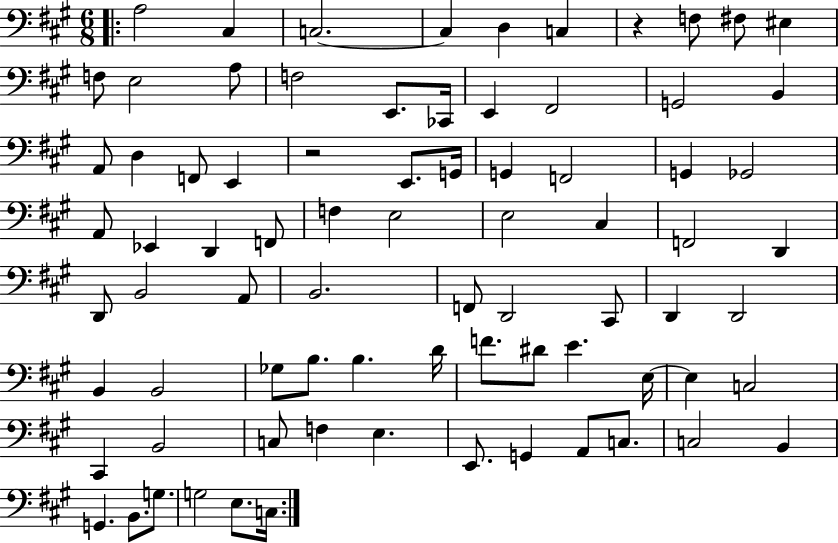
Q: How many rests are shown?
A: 2